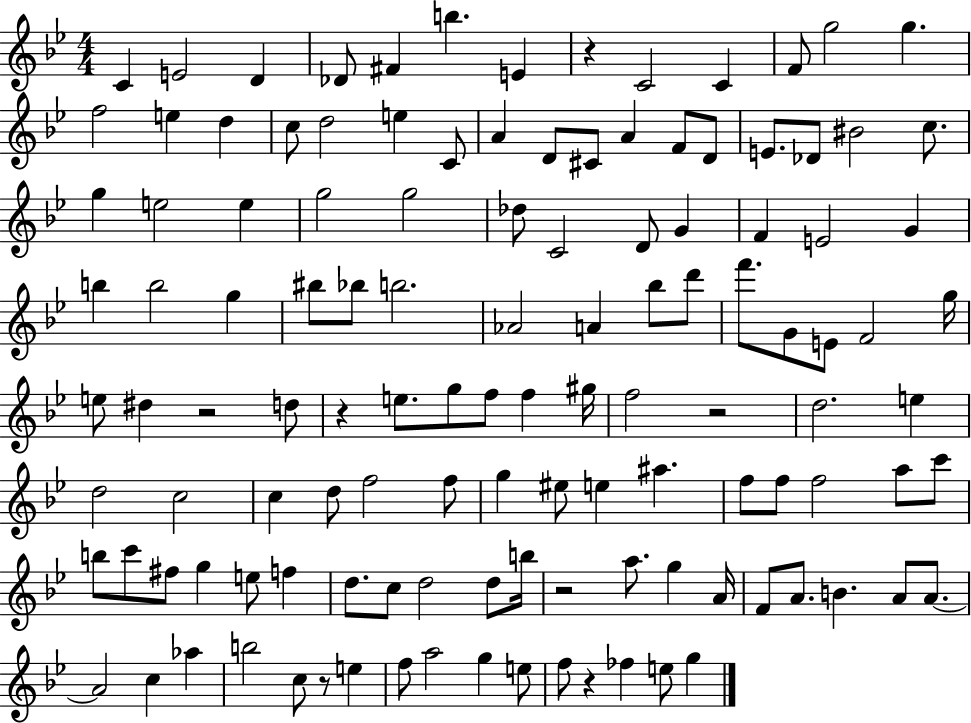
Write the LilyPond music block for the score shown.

{
  \clef treble
  \numericTimeSignature
  \time 4/4
  \key bes \major
  c'4 e'2 d'4 | des'8 fis'4 b''4. e'4 | r4 c'2 c'4 | f'8 g''2 g''4. | \break f''2 e''4 d''4 | c''8 d''2 e''4 c'8 | a'4 d'8 cis'8 a'4 f'8 d'8 | e'8. des'8 bis'2 c''8. | \break g''4 e''2 e''4 | g''2 g''2 | des''8 c'2 d'8 g'4 | f'4 e'2 g'4 | \break b''4 b''2 g''4 | bis''8 bes''8 b''2. | aes'2 a'4 bes''8 d'''8 | f'''8. g'8 e'8 f'2 g''16 | \break e''8 dis''4 r2 d''8 | r4 e''8. g''8 f''8 f''4 gis''16 | f''2 r2 | d''2. e''4 | \break d''2 c''2 | c''4 d''8 f''2 f''8 | g''4 eis''8 e''4 ais''4. | f''8 f''8 f''2 a''8 c'''8 | \break b''8 c'''8 fis''8 g''4 e''8 f''4 | d''8. c''8 d''2 d''8 b''16 | r2 a''8. g''4 a'16 | f'8 a'8. b'4. a'8 a'8.~ | \break a'2 c''4 aes''4 | b''2 c''8 r8 e''4 | f''8 a''2 g''4 e''8 | f''8 r4 fes''4 e''8 g''4 | \break \bar "|."
}